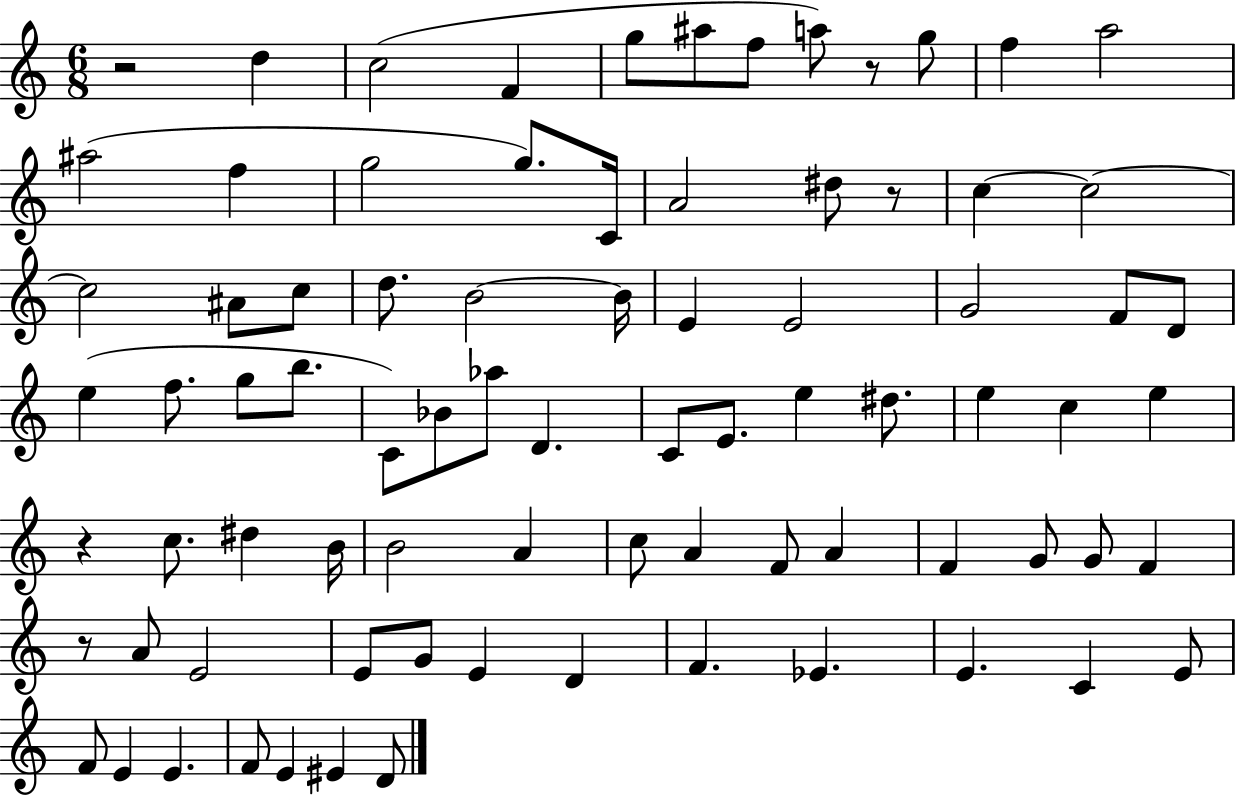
X:1
T:
M:6/8
L:1/8
K:C
z4 d2 | (c4 F2 | g ^a f =a) z g | f2 a4 |
(^a4 f2 | g4 g3/2) C/2 | A4 ^d z | c2- c4- |
c4 ^A c | d3/2 B4- B/2 | E2 E4 | G4 F D |
(e2 f3/2 g b3/2 | C) _B _a D3 | C E3/2 e2 ^d3/2 | e2 c2 e2 |
z2 c3/2 ^d2 B/2 | B4 A2 | c A2 F A2 | F2 G G F2 |
z A E4 | E G E2 D2 | F3 _E3 | E3 C2 E |
F E2 E3 | F E2 ^E2 D |]